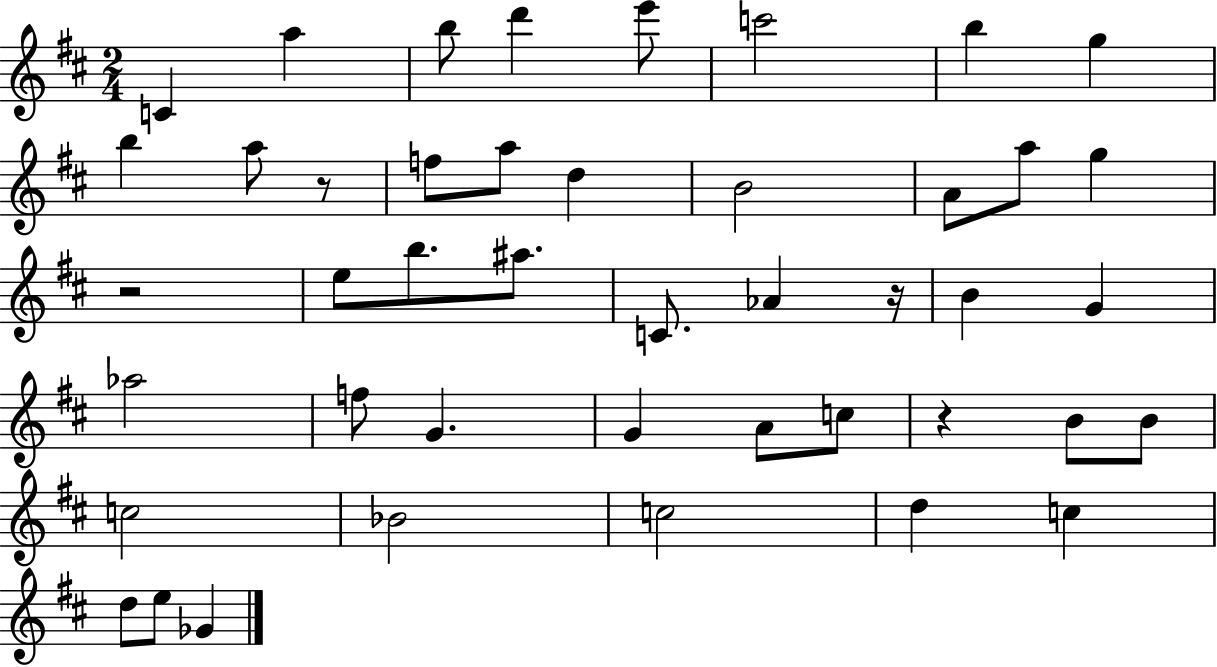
C4/q A5/q B5/e D6/q E6/e C6/h B5/q G5/q B5/q A5/e R/e F5/e A5/e D5/q B4/h A4/e A5/e G5/q R/h E5/e B5/e. A#5/e. C4/e. Ab4/q R/s B4/q G4/q Ab5/h F5/e G4/q. G4/q A4/e C5/e R/q B4/e B4/e C5/h Bb4/h C5/h D5/q C5/q D5/e E5/e Gb4/q